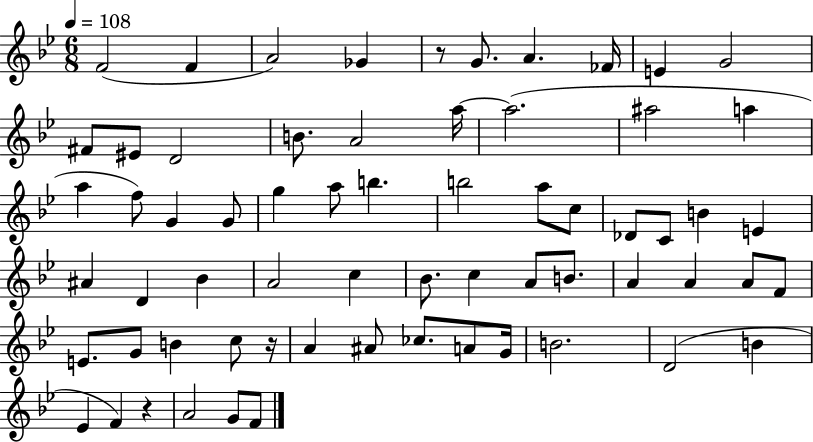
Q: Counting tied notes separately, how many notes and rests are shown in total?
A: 65